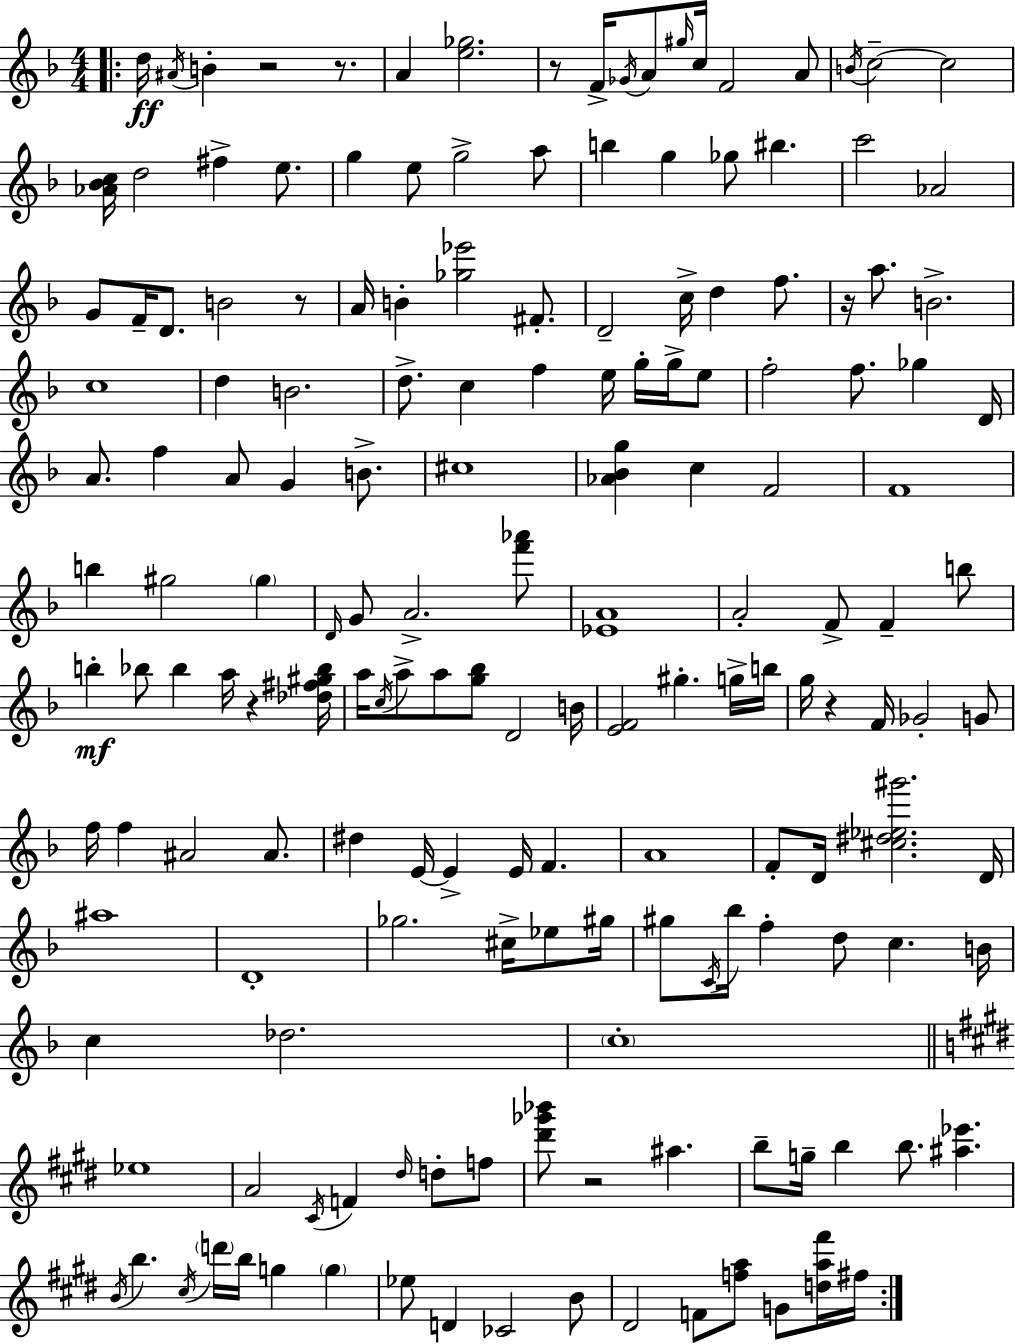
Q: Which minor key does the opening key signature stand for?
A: D minor